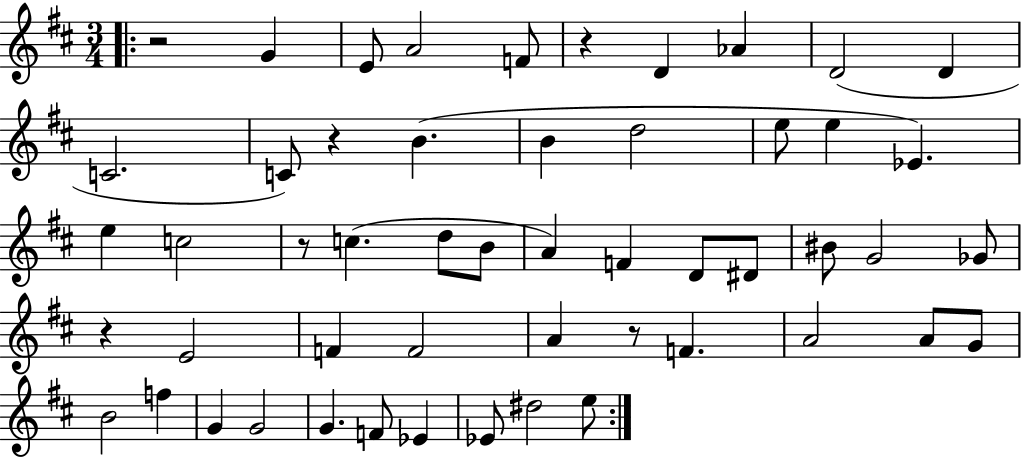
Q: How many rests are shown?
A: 6